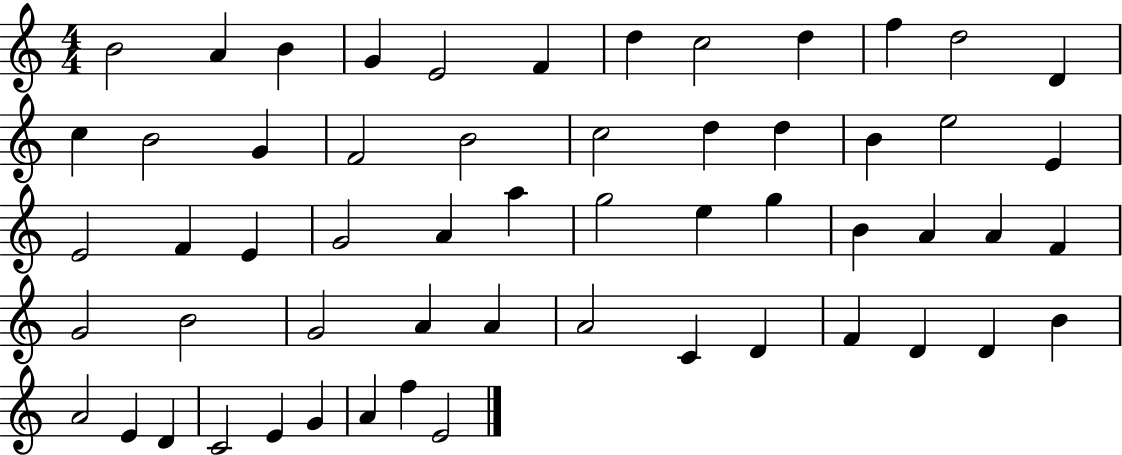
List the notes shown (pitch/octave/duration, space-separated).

B4/h A4/q B4/q G4/q E4/h F4/q D5/q C5/h D5/q F5/q D5/h D4/q C5/q B4/h G4/q F4/h B4/h C5/h D5/q D5/q B4/q E5/h E4/q E4/h F4/q E4/q G4/h A4/q A5/q G5/h E5/q G5/q B4/q A4/q A4/q F4/q G4/h B4/h G4/h A4/q A4/q A4/h C4/q D4/q F4/q D4/q D4/q B4/q A4/h E4/q D4/q C4/h E4/q G4/q A4/q F5/q E4/h